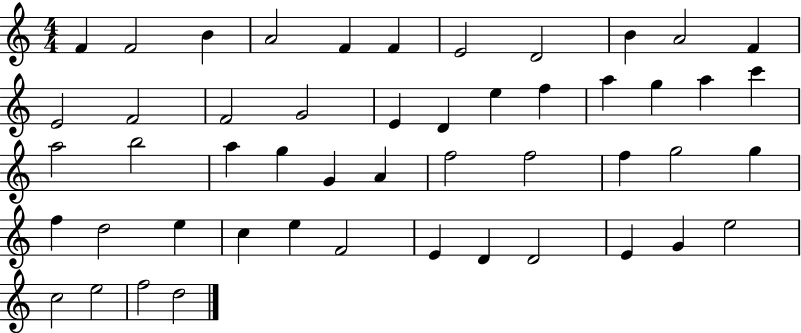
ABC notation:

X:1
T:
M:4/4
L:1/8
K:C
F2 F4 B2 | A4 F2 F2 | E4 D4 | B2 A4 F2 |
E4 F4 | F4 G4 | E2 D2 e2 f2 | a2 g2 a2 c'2 |
a4 b4 | a2 g2 G2 A2 | f4 f4 | f2 g4 g2 |
f2 d4 e2 | c2 e2 F4 | E2 D2 D4 | E2 G2 e4 |
c4 e4 | f4 d4 |]